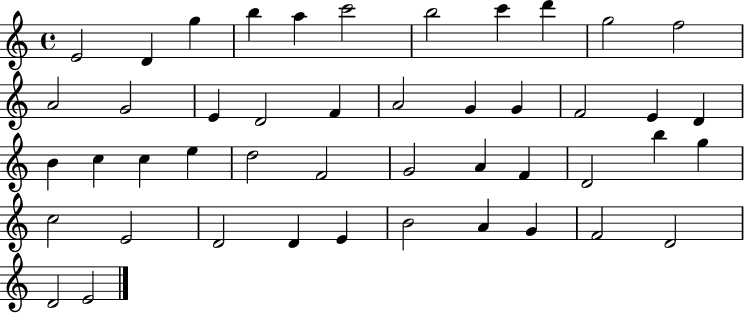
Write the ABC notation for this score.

X:1
T:
M:C
L:1/8
K:C
E4 D2 g2 | b2 a2 c'4 | b4 c'2 d'2 | g4 f4 |
A4 G4 | E2 D4 F2 | A4 G2 G2 | F4 E2 D2 |
B2 c2 c2 e2 | d4 F4 | G4 A2 F2 | D4 b2 g2 |
c4 E4 | D4 D2 E2 | B4 A2 G2 | F4 D4 |
D4 E4 |]